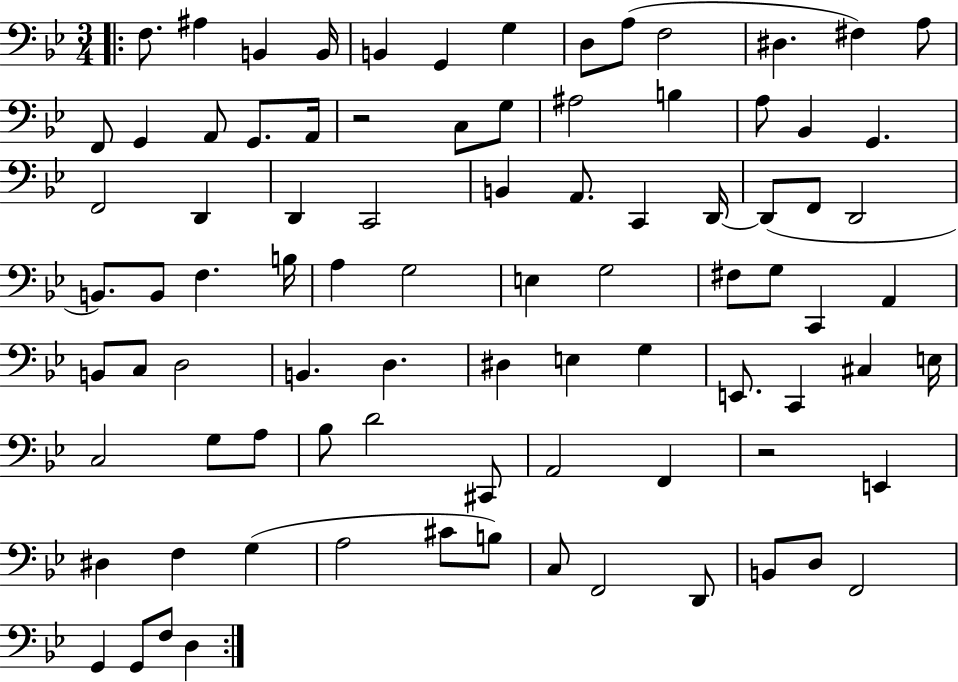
X:1
T:
M:3/4
L:1/8
K:Bb clef=bass
|: F,3/2 ^A,2 =B,,2 =B,,/2 | =B,,2 G,,2 G,2 | D, (A, F,4 | ^D,3 ^F,2) A, |
F,, G,,2 A,, G,,3/2 A,,/2 | z4 C, G, | ^A,4 =B,2 | A, B,,2 G,,3 |
F,,4 D,,2 | D,,2 C,,4 | =B,,2 A,,3/2 C,,2 D,,/2- | (D,, F,, D,,4 |
=B,,3/2) =B,, F,3 =B,/2 | A,2 G,4 | =E,2 G,4 | ^F, G, C,,2 A,,2 |
=B,, C, D,4 | =B,,3 D,3 | ^D,2 =E,2 G,2 | =E,,3/2 C,,2 ^C,2 =E,/2 |
C,4 G, A, | B, D4 ^C,, | A,,4 F,,2 | z4 =E,,2 |
^D,2 F,2 (G,2 | A,4 ^C =B,) | C, F,,4 D,, | =B,, D, F,,4 |
G,,2 G,, F, D,2 :|